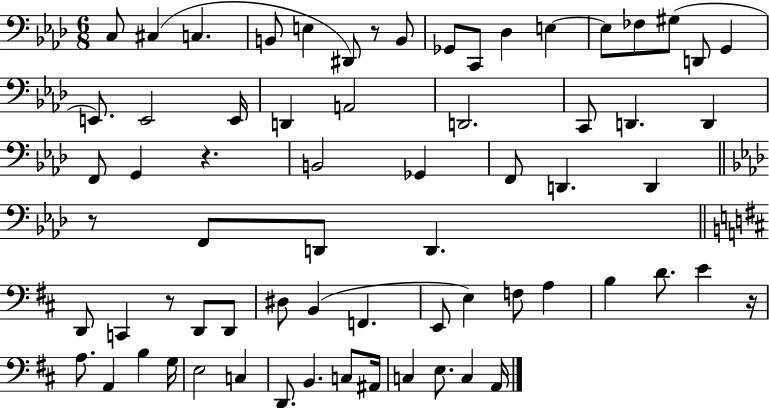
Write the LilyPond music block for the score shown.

{
  \clef bass
  \numericTimeSignature
  \time 6/8
  \key aes \major
  c8 cis4( c4. | b,8 e4 dis,8) r8 b,8 | ges,8 c,8 des4 e4~ | e8 fes8 gis8( d,8 g,4 | \break e,8.) e,2 e,16 | d,4 a,2 | d,2. | c,8 d,4. d,4 | \break f,8 g,4 r4. | b,2 ges,4 | f,8 d,4. d,4 | \bar "||" \break \key aes \major r8 f,8 d,8 d,4. | \bar "||" \break \key b \minor d,8 c,4 r8 d,8 d,8 | dis8 b,4( f,4. | e,8 e4) f8 a4 | b4 d'8. e'4 r16 | \break a8. a,4 b4 g16 | e2 c4 | d,8. b,4. c8 ais,16 | c4 e8. c4 a,16 | \break \bar "|."
}